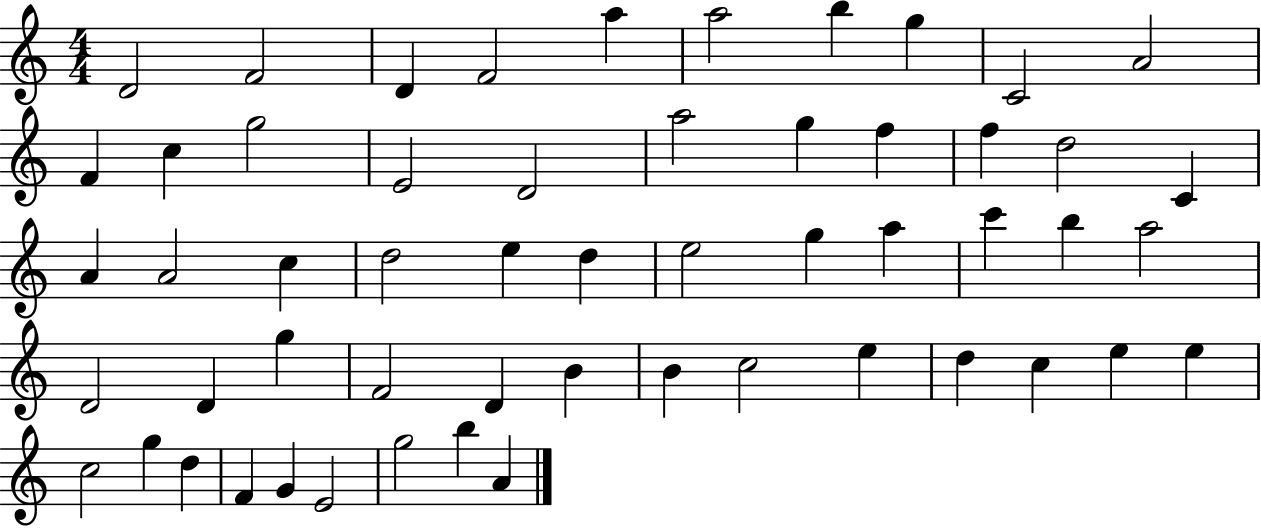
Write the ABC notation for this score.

X:1
T:
M:4/4
L:1/8
K:C
D4 F4 | D2 F4 a2 | a4 b2 g2 | C4 A4 |
F2 c2 g4 | E4 D4 | a4 g2 f2 | f2 d4 C2 |
A2 A4 c2 | d4 e2 d2 | e4 g2 a2 | c'2 b2 a4 |
D4 D2 g2 | F4 D2 B2 | B2 c4 e2 | d2 c2 e2 e2 |
c4 g2 d2 | F2 G2 E4 | g4 b2 A2 |]